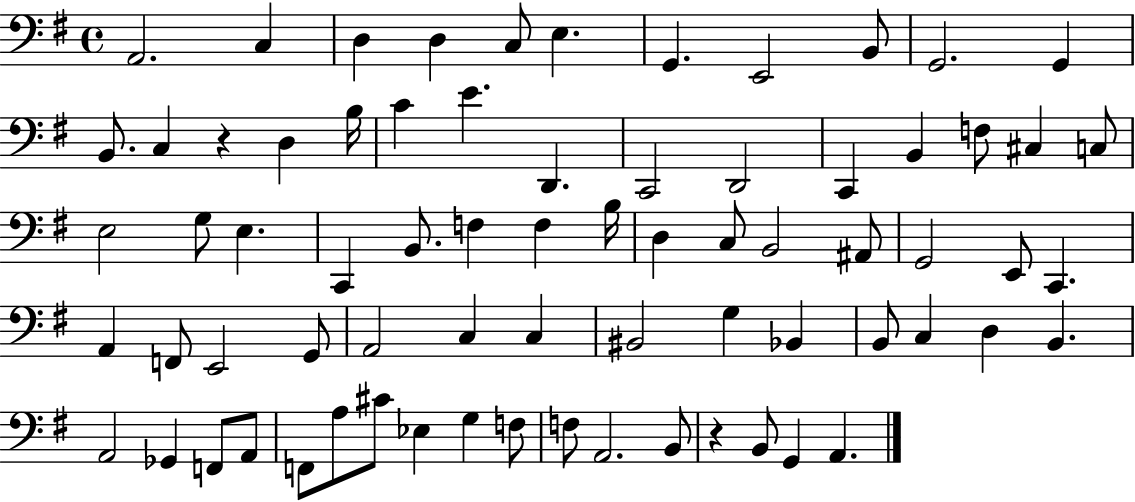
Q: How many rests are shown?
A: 2